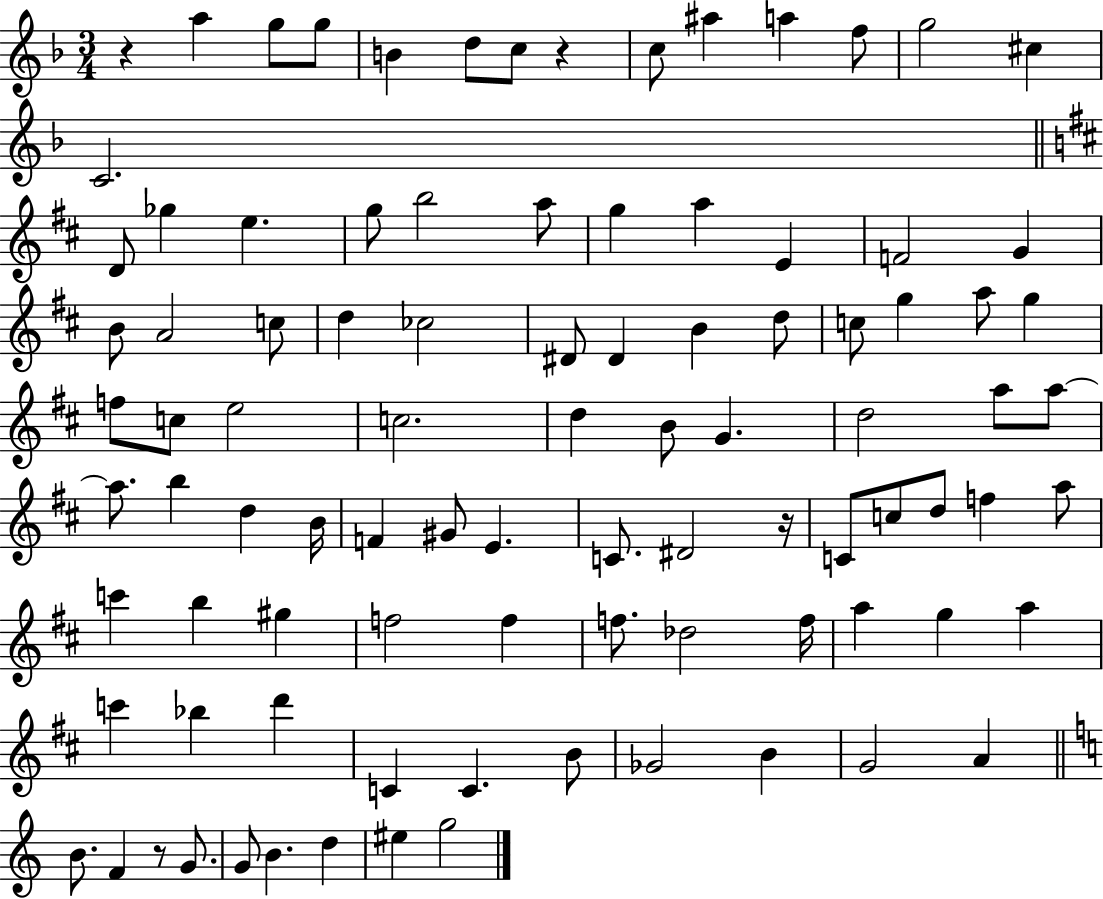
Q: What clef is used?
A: treble